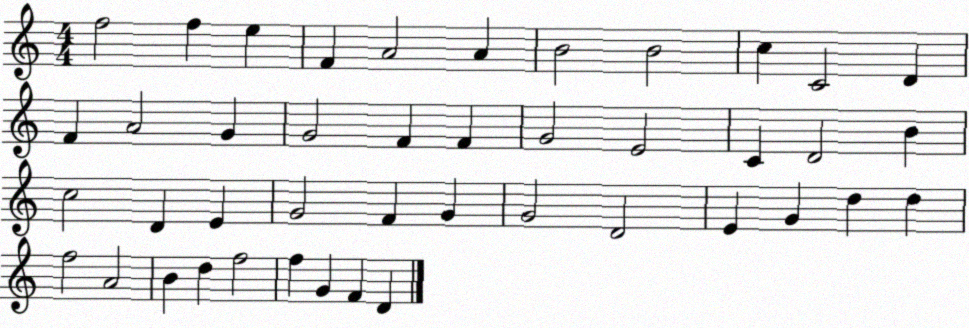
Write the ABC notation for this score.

X:1
T:
M:4/4
L:1/8
K:C
f4 f2 e2 | F2 A4 A2 | B4 B4 | c2 C4 D2 |
F2 A4 G2 | G4 F2 F2 | G4 E4 | C2 D4 B2 |
c4 D2 E2 | G4 F2 G2 | G4 D4 | E2 G2 d2 d2 |
f4 A4 | B2 d2 f4 | f2 G2 F2 D2 |]